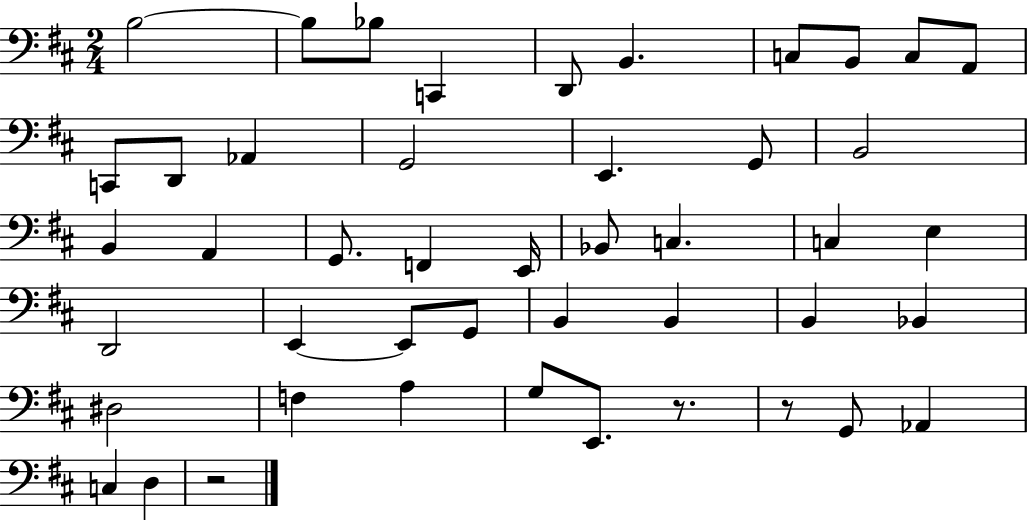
{
  \clef bass
  \numericTimeSignature
  \time 2/4
  \key d \major
  b2~ | b8 bes8 c,4 | d,8 b,4. | c8 b,8 c8 a,8 | \break c,8 d,8 aes,4 | g,2 | e,4. g,8 | b,2 | \break b,4 a,4 | g,8. f,4 e,16 | bes,8 c4. | c4 e4 | \break d,2 | e,4~ e,8 g,8 | b,4 b,4 | b,4 bes,4 | \break dis2 | f4 a4 | g8 e,8. r8. | r8 g,8 aes,4 | \break c4 d4 | r2 | \bar "|."
}